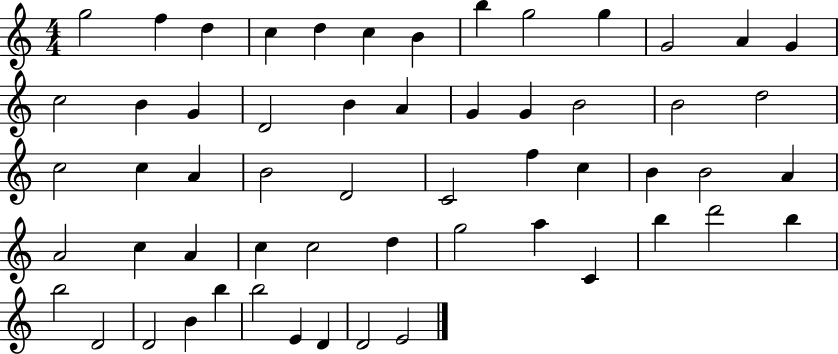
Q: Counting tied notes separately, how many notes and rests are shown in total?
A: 57